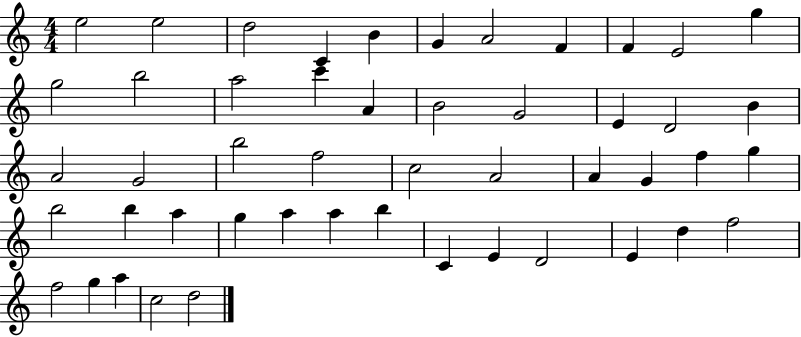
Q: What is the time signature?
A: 4/4